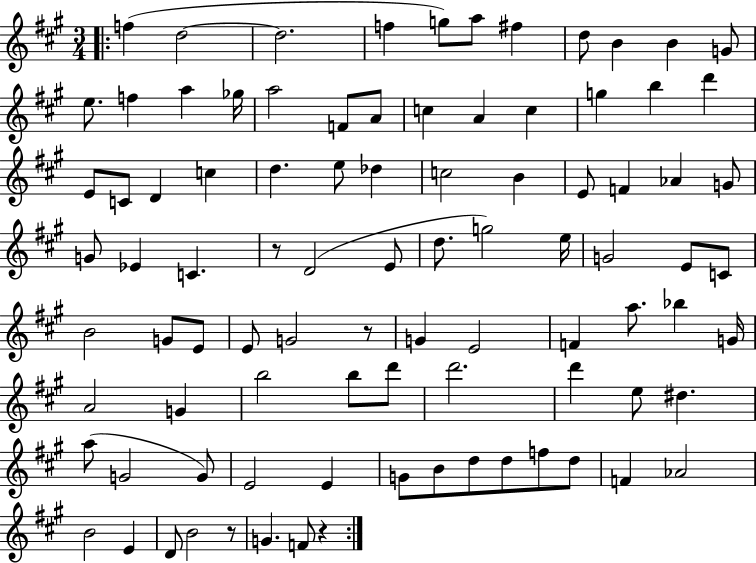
{
  \clef treble
  \numericTimeSignature
  \time 3/4
  \key a \major
  \repeat volta 2 { \bar ".|:" f''4( d''2~ | d''2. | f''4 g''8) a''8 fis''4 | d''8 b'4 b'4 g'8 | \break e''8. f''4 a''4 ges''16 | a''2 f'8 a'8 | c''4 a'4 c''4 | g''4 b''4 d'''4 | \break e'8 c'8 d'4 c''4 | d''4. e''8 des''4 | c''2 b'4 | e'8 f'4 aes'4 g'8 | \break g'8 ees'4 c'4. | r8 d'2( e'8 | d''8. g''2) e''16 | g'2 e'8 c'8 | \break b'2 g'8 e'8 | e'8 g'2 r8 | g'4 e'2 | f'4 a''8. bes''4 g'16 | \break a'2 g'4 | b''2 b''8 d'''8 | d'''2. | d'''4 e''8 dis''4. | \break a''8( g'2 g'8) | e'2 e'4 | g'8 b'8 d''8 d''8 f''8 d''8 | f'4 aes'2 | \break b'2 e'4 | d'8 b'2 r8 | g'4. f'8 r4 | }
}